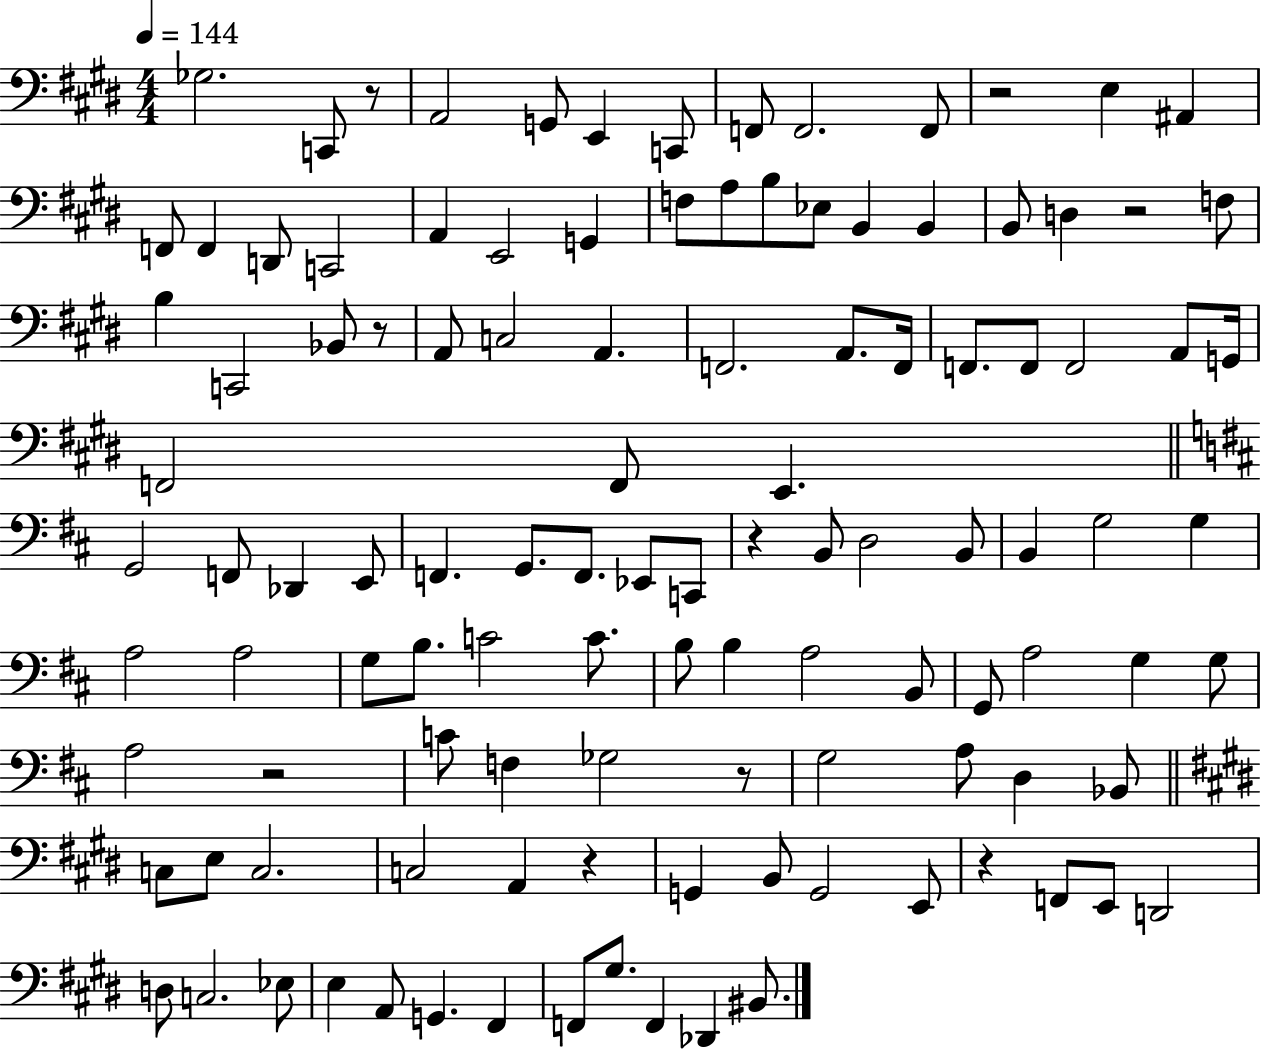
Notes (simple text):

Gb3/h. C2/e R/e A2/h G2/e E2/q C2/e F2/e F2/h. F2/e R/h E3/q A#2/q F2/e F2/q D2/e C2/h A2/q E2/h G2/q F3/e A3/e B3/e Eb3/e B2/q B2/q B2/e D3/q R/h F3/e B3/q C2/h Bb2/e R/e A2/e C3/h A2/q. F2/h. A2/e. F2/s F2/e. F2/e F2/h A2/e G2/s F2/h F2/e E2/q. G2/h F2/e Db2/q E2/e F2/q. G2/e. F2/e. Eb2/e C2/e R/q B2/e D3/h B2/e B2/q G3/h G3/q A3/h A3/h G3/e B3/e. C4/h C4/e. B3/e B3/q A3/h B2/e G2/e A3/h G3/q G3/e A3/h R/h C4/e F3/q Gb3/h R/e G3/h A3/e D3/q Bb2/e C3/e E3/e C3/h. C3/h A2/q R/q G2/q B2/e G2/h E2/e R/q F2/e E2/e D2/h D3/e C3/h. Eb3/e E3/q A2/e G2/q. F#2/q F2/e G#3/e. F2/q Db2/q B#2/e.